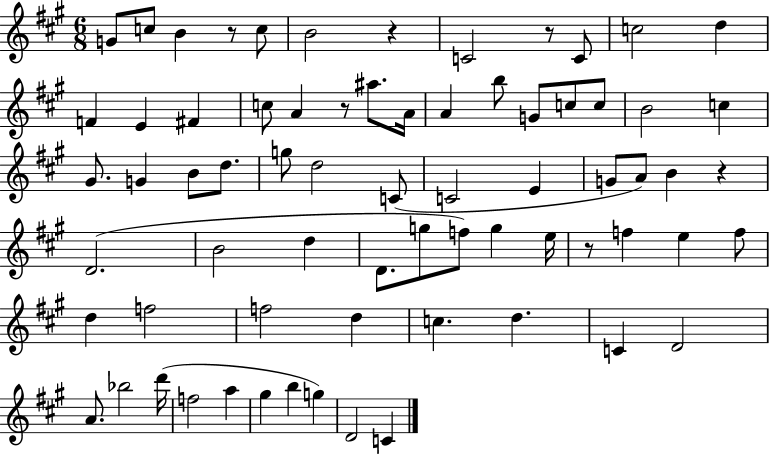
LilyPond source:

{
  \clef treble
  \numericTimeSignature
  \time 6/8
  \key a \major
  g'8 c''8 b'4 r8 c''8 | b'2 r4 | c'2 r8 c'8 | c''2 d''4 | \break f'4 e'4 fis'4 | c''8 a'4 r8 ais''8. a'16 | a'4 b''8 g'8 c''8 c''8 | b'2 c''4 | \break gis'8. g'4 b'8 d''8. | g''8 d''2 c'8( | c'2 e'4 | g'8 a'8) b'4 r4 | \break d'2.( | b'2 d''4 | d'8. g''8 f''8) g''4 e''16 | r8 f''4 e''4 f''8 | \break d''4 f''2 | f''2 d''4 | c''4. d''4. | c'4 d'2 | \break a'8. bes''2 d'''16( | f''2 a''4 | gis''4 b''4 g''4) | d'2 c'4 | \break \bar "|."
}